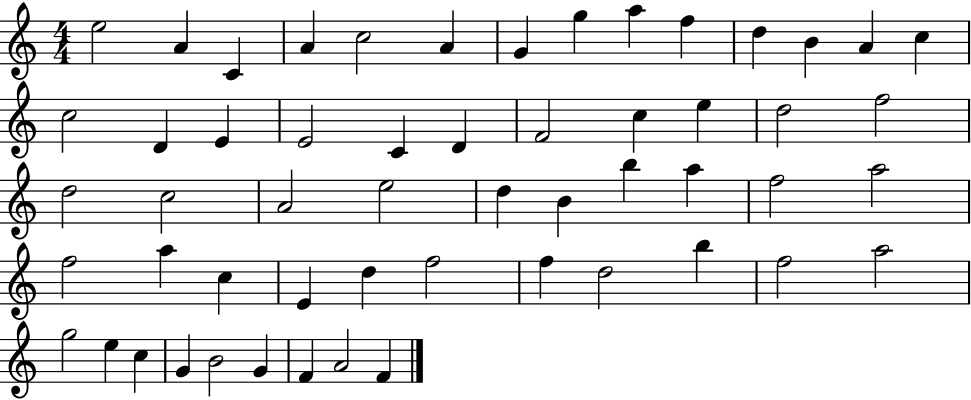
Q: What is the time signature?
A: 4/4